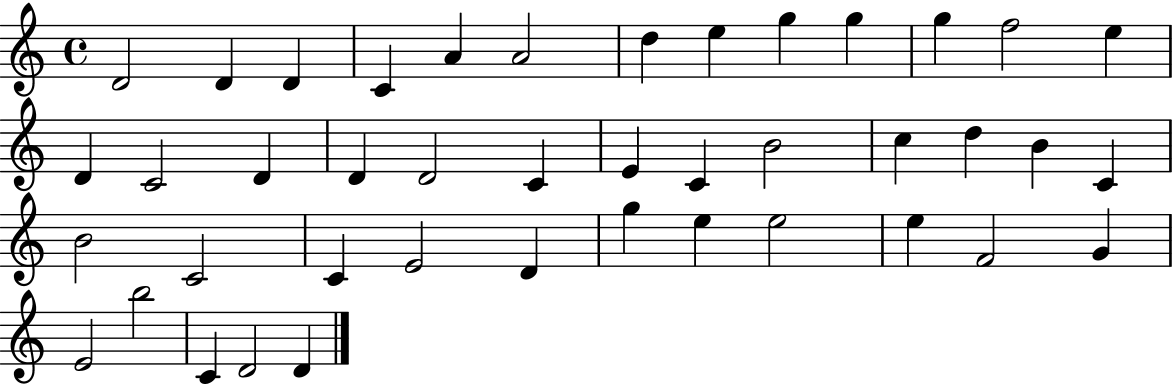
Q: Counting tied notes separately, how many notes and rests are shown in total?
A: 42